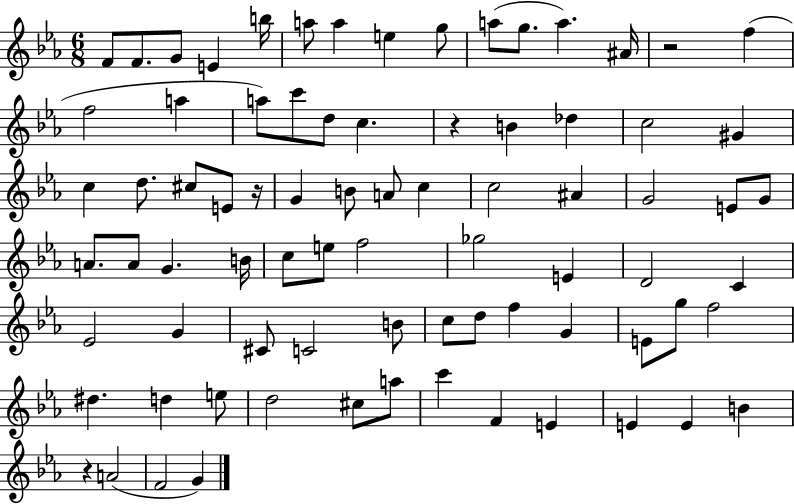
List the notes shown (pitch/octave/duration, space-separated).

F4/e F4/e. G4/e E4/q B5/s A5/e A5/q E5/q G5/e A5/e G5/e. A5/q. A#4/s R/h F5/q F5/h A5/q A5/e C6/e D5/e C5/q. R/q B4/q Db5/q C5/h G#4/q C5/q D5/e. C#5/e E4/e R/s G4/q B4/e A4/e C5/q C5/h A#4/q G4/h E4/e G4/e A4/e. A4/e G4/q. B4/s C5/e E5/e F5/h Gb5/h E4/q D4/h C4/q Eb4/h G4/q C#4/e C4/h B4/e C5/e D5/e F5/q G4/q E4/e G5/e F5/h D#5/q. D5/q E5/e D5/h C#5/e A5/e C6/q F4/q E4/q E4/q E4/q B4/q R/q A4/h F4/h G4/q